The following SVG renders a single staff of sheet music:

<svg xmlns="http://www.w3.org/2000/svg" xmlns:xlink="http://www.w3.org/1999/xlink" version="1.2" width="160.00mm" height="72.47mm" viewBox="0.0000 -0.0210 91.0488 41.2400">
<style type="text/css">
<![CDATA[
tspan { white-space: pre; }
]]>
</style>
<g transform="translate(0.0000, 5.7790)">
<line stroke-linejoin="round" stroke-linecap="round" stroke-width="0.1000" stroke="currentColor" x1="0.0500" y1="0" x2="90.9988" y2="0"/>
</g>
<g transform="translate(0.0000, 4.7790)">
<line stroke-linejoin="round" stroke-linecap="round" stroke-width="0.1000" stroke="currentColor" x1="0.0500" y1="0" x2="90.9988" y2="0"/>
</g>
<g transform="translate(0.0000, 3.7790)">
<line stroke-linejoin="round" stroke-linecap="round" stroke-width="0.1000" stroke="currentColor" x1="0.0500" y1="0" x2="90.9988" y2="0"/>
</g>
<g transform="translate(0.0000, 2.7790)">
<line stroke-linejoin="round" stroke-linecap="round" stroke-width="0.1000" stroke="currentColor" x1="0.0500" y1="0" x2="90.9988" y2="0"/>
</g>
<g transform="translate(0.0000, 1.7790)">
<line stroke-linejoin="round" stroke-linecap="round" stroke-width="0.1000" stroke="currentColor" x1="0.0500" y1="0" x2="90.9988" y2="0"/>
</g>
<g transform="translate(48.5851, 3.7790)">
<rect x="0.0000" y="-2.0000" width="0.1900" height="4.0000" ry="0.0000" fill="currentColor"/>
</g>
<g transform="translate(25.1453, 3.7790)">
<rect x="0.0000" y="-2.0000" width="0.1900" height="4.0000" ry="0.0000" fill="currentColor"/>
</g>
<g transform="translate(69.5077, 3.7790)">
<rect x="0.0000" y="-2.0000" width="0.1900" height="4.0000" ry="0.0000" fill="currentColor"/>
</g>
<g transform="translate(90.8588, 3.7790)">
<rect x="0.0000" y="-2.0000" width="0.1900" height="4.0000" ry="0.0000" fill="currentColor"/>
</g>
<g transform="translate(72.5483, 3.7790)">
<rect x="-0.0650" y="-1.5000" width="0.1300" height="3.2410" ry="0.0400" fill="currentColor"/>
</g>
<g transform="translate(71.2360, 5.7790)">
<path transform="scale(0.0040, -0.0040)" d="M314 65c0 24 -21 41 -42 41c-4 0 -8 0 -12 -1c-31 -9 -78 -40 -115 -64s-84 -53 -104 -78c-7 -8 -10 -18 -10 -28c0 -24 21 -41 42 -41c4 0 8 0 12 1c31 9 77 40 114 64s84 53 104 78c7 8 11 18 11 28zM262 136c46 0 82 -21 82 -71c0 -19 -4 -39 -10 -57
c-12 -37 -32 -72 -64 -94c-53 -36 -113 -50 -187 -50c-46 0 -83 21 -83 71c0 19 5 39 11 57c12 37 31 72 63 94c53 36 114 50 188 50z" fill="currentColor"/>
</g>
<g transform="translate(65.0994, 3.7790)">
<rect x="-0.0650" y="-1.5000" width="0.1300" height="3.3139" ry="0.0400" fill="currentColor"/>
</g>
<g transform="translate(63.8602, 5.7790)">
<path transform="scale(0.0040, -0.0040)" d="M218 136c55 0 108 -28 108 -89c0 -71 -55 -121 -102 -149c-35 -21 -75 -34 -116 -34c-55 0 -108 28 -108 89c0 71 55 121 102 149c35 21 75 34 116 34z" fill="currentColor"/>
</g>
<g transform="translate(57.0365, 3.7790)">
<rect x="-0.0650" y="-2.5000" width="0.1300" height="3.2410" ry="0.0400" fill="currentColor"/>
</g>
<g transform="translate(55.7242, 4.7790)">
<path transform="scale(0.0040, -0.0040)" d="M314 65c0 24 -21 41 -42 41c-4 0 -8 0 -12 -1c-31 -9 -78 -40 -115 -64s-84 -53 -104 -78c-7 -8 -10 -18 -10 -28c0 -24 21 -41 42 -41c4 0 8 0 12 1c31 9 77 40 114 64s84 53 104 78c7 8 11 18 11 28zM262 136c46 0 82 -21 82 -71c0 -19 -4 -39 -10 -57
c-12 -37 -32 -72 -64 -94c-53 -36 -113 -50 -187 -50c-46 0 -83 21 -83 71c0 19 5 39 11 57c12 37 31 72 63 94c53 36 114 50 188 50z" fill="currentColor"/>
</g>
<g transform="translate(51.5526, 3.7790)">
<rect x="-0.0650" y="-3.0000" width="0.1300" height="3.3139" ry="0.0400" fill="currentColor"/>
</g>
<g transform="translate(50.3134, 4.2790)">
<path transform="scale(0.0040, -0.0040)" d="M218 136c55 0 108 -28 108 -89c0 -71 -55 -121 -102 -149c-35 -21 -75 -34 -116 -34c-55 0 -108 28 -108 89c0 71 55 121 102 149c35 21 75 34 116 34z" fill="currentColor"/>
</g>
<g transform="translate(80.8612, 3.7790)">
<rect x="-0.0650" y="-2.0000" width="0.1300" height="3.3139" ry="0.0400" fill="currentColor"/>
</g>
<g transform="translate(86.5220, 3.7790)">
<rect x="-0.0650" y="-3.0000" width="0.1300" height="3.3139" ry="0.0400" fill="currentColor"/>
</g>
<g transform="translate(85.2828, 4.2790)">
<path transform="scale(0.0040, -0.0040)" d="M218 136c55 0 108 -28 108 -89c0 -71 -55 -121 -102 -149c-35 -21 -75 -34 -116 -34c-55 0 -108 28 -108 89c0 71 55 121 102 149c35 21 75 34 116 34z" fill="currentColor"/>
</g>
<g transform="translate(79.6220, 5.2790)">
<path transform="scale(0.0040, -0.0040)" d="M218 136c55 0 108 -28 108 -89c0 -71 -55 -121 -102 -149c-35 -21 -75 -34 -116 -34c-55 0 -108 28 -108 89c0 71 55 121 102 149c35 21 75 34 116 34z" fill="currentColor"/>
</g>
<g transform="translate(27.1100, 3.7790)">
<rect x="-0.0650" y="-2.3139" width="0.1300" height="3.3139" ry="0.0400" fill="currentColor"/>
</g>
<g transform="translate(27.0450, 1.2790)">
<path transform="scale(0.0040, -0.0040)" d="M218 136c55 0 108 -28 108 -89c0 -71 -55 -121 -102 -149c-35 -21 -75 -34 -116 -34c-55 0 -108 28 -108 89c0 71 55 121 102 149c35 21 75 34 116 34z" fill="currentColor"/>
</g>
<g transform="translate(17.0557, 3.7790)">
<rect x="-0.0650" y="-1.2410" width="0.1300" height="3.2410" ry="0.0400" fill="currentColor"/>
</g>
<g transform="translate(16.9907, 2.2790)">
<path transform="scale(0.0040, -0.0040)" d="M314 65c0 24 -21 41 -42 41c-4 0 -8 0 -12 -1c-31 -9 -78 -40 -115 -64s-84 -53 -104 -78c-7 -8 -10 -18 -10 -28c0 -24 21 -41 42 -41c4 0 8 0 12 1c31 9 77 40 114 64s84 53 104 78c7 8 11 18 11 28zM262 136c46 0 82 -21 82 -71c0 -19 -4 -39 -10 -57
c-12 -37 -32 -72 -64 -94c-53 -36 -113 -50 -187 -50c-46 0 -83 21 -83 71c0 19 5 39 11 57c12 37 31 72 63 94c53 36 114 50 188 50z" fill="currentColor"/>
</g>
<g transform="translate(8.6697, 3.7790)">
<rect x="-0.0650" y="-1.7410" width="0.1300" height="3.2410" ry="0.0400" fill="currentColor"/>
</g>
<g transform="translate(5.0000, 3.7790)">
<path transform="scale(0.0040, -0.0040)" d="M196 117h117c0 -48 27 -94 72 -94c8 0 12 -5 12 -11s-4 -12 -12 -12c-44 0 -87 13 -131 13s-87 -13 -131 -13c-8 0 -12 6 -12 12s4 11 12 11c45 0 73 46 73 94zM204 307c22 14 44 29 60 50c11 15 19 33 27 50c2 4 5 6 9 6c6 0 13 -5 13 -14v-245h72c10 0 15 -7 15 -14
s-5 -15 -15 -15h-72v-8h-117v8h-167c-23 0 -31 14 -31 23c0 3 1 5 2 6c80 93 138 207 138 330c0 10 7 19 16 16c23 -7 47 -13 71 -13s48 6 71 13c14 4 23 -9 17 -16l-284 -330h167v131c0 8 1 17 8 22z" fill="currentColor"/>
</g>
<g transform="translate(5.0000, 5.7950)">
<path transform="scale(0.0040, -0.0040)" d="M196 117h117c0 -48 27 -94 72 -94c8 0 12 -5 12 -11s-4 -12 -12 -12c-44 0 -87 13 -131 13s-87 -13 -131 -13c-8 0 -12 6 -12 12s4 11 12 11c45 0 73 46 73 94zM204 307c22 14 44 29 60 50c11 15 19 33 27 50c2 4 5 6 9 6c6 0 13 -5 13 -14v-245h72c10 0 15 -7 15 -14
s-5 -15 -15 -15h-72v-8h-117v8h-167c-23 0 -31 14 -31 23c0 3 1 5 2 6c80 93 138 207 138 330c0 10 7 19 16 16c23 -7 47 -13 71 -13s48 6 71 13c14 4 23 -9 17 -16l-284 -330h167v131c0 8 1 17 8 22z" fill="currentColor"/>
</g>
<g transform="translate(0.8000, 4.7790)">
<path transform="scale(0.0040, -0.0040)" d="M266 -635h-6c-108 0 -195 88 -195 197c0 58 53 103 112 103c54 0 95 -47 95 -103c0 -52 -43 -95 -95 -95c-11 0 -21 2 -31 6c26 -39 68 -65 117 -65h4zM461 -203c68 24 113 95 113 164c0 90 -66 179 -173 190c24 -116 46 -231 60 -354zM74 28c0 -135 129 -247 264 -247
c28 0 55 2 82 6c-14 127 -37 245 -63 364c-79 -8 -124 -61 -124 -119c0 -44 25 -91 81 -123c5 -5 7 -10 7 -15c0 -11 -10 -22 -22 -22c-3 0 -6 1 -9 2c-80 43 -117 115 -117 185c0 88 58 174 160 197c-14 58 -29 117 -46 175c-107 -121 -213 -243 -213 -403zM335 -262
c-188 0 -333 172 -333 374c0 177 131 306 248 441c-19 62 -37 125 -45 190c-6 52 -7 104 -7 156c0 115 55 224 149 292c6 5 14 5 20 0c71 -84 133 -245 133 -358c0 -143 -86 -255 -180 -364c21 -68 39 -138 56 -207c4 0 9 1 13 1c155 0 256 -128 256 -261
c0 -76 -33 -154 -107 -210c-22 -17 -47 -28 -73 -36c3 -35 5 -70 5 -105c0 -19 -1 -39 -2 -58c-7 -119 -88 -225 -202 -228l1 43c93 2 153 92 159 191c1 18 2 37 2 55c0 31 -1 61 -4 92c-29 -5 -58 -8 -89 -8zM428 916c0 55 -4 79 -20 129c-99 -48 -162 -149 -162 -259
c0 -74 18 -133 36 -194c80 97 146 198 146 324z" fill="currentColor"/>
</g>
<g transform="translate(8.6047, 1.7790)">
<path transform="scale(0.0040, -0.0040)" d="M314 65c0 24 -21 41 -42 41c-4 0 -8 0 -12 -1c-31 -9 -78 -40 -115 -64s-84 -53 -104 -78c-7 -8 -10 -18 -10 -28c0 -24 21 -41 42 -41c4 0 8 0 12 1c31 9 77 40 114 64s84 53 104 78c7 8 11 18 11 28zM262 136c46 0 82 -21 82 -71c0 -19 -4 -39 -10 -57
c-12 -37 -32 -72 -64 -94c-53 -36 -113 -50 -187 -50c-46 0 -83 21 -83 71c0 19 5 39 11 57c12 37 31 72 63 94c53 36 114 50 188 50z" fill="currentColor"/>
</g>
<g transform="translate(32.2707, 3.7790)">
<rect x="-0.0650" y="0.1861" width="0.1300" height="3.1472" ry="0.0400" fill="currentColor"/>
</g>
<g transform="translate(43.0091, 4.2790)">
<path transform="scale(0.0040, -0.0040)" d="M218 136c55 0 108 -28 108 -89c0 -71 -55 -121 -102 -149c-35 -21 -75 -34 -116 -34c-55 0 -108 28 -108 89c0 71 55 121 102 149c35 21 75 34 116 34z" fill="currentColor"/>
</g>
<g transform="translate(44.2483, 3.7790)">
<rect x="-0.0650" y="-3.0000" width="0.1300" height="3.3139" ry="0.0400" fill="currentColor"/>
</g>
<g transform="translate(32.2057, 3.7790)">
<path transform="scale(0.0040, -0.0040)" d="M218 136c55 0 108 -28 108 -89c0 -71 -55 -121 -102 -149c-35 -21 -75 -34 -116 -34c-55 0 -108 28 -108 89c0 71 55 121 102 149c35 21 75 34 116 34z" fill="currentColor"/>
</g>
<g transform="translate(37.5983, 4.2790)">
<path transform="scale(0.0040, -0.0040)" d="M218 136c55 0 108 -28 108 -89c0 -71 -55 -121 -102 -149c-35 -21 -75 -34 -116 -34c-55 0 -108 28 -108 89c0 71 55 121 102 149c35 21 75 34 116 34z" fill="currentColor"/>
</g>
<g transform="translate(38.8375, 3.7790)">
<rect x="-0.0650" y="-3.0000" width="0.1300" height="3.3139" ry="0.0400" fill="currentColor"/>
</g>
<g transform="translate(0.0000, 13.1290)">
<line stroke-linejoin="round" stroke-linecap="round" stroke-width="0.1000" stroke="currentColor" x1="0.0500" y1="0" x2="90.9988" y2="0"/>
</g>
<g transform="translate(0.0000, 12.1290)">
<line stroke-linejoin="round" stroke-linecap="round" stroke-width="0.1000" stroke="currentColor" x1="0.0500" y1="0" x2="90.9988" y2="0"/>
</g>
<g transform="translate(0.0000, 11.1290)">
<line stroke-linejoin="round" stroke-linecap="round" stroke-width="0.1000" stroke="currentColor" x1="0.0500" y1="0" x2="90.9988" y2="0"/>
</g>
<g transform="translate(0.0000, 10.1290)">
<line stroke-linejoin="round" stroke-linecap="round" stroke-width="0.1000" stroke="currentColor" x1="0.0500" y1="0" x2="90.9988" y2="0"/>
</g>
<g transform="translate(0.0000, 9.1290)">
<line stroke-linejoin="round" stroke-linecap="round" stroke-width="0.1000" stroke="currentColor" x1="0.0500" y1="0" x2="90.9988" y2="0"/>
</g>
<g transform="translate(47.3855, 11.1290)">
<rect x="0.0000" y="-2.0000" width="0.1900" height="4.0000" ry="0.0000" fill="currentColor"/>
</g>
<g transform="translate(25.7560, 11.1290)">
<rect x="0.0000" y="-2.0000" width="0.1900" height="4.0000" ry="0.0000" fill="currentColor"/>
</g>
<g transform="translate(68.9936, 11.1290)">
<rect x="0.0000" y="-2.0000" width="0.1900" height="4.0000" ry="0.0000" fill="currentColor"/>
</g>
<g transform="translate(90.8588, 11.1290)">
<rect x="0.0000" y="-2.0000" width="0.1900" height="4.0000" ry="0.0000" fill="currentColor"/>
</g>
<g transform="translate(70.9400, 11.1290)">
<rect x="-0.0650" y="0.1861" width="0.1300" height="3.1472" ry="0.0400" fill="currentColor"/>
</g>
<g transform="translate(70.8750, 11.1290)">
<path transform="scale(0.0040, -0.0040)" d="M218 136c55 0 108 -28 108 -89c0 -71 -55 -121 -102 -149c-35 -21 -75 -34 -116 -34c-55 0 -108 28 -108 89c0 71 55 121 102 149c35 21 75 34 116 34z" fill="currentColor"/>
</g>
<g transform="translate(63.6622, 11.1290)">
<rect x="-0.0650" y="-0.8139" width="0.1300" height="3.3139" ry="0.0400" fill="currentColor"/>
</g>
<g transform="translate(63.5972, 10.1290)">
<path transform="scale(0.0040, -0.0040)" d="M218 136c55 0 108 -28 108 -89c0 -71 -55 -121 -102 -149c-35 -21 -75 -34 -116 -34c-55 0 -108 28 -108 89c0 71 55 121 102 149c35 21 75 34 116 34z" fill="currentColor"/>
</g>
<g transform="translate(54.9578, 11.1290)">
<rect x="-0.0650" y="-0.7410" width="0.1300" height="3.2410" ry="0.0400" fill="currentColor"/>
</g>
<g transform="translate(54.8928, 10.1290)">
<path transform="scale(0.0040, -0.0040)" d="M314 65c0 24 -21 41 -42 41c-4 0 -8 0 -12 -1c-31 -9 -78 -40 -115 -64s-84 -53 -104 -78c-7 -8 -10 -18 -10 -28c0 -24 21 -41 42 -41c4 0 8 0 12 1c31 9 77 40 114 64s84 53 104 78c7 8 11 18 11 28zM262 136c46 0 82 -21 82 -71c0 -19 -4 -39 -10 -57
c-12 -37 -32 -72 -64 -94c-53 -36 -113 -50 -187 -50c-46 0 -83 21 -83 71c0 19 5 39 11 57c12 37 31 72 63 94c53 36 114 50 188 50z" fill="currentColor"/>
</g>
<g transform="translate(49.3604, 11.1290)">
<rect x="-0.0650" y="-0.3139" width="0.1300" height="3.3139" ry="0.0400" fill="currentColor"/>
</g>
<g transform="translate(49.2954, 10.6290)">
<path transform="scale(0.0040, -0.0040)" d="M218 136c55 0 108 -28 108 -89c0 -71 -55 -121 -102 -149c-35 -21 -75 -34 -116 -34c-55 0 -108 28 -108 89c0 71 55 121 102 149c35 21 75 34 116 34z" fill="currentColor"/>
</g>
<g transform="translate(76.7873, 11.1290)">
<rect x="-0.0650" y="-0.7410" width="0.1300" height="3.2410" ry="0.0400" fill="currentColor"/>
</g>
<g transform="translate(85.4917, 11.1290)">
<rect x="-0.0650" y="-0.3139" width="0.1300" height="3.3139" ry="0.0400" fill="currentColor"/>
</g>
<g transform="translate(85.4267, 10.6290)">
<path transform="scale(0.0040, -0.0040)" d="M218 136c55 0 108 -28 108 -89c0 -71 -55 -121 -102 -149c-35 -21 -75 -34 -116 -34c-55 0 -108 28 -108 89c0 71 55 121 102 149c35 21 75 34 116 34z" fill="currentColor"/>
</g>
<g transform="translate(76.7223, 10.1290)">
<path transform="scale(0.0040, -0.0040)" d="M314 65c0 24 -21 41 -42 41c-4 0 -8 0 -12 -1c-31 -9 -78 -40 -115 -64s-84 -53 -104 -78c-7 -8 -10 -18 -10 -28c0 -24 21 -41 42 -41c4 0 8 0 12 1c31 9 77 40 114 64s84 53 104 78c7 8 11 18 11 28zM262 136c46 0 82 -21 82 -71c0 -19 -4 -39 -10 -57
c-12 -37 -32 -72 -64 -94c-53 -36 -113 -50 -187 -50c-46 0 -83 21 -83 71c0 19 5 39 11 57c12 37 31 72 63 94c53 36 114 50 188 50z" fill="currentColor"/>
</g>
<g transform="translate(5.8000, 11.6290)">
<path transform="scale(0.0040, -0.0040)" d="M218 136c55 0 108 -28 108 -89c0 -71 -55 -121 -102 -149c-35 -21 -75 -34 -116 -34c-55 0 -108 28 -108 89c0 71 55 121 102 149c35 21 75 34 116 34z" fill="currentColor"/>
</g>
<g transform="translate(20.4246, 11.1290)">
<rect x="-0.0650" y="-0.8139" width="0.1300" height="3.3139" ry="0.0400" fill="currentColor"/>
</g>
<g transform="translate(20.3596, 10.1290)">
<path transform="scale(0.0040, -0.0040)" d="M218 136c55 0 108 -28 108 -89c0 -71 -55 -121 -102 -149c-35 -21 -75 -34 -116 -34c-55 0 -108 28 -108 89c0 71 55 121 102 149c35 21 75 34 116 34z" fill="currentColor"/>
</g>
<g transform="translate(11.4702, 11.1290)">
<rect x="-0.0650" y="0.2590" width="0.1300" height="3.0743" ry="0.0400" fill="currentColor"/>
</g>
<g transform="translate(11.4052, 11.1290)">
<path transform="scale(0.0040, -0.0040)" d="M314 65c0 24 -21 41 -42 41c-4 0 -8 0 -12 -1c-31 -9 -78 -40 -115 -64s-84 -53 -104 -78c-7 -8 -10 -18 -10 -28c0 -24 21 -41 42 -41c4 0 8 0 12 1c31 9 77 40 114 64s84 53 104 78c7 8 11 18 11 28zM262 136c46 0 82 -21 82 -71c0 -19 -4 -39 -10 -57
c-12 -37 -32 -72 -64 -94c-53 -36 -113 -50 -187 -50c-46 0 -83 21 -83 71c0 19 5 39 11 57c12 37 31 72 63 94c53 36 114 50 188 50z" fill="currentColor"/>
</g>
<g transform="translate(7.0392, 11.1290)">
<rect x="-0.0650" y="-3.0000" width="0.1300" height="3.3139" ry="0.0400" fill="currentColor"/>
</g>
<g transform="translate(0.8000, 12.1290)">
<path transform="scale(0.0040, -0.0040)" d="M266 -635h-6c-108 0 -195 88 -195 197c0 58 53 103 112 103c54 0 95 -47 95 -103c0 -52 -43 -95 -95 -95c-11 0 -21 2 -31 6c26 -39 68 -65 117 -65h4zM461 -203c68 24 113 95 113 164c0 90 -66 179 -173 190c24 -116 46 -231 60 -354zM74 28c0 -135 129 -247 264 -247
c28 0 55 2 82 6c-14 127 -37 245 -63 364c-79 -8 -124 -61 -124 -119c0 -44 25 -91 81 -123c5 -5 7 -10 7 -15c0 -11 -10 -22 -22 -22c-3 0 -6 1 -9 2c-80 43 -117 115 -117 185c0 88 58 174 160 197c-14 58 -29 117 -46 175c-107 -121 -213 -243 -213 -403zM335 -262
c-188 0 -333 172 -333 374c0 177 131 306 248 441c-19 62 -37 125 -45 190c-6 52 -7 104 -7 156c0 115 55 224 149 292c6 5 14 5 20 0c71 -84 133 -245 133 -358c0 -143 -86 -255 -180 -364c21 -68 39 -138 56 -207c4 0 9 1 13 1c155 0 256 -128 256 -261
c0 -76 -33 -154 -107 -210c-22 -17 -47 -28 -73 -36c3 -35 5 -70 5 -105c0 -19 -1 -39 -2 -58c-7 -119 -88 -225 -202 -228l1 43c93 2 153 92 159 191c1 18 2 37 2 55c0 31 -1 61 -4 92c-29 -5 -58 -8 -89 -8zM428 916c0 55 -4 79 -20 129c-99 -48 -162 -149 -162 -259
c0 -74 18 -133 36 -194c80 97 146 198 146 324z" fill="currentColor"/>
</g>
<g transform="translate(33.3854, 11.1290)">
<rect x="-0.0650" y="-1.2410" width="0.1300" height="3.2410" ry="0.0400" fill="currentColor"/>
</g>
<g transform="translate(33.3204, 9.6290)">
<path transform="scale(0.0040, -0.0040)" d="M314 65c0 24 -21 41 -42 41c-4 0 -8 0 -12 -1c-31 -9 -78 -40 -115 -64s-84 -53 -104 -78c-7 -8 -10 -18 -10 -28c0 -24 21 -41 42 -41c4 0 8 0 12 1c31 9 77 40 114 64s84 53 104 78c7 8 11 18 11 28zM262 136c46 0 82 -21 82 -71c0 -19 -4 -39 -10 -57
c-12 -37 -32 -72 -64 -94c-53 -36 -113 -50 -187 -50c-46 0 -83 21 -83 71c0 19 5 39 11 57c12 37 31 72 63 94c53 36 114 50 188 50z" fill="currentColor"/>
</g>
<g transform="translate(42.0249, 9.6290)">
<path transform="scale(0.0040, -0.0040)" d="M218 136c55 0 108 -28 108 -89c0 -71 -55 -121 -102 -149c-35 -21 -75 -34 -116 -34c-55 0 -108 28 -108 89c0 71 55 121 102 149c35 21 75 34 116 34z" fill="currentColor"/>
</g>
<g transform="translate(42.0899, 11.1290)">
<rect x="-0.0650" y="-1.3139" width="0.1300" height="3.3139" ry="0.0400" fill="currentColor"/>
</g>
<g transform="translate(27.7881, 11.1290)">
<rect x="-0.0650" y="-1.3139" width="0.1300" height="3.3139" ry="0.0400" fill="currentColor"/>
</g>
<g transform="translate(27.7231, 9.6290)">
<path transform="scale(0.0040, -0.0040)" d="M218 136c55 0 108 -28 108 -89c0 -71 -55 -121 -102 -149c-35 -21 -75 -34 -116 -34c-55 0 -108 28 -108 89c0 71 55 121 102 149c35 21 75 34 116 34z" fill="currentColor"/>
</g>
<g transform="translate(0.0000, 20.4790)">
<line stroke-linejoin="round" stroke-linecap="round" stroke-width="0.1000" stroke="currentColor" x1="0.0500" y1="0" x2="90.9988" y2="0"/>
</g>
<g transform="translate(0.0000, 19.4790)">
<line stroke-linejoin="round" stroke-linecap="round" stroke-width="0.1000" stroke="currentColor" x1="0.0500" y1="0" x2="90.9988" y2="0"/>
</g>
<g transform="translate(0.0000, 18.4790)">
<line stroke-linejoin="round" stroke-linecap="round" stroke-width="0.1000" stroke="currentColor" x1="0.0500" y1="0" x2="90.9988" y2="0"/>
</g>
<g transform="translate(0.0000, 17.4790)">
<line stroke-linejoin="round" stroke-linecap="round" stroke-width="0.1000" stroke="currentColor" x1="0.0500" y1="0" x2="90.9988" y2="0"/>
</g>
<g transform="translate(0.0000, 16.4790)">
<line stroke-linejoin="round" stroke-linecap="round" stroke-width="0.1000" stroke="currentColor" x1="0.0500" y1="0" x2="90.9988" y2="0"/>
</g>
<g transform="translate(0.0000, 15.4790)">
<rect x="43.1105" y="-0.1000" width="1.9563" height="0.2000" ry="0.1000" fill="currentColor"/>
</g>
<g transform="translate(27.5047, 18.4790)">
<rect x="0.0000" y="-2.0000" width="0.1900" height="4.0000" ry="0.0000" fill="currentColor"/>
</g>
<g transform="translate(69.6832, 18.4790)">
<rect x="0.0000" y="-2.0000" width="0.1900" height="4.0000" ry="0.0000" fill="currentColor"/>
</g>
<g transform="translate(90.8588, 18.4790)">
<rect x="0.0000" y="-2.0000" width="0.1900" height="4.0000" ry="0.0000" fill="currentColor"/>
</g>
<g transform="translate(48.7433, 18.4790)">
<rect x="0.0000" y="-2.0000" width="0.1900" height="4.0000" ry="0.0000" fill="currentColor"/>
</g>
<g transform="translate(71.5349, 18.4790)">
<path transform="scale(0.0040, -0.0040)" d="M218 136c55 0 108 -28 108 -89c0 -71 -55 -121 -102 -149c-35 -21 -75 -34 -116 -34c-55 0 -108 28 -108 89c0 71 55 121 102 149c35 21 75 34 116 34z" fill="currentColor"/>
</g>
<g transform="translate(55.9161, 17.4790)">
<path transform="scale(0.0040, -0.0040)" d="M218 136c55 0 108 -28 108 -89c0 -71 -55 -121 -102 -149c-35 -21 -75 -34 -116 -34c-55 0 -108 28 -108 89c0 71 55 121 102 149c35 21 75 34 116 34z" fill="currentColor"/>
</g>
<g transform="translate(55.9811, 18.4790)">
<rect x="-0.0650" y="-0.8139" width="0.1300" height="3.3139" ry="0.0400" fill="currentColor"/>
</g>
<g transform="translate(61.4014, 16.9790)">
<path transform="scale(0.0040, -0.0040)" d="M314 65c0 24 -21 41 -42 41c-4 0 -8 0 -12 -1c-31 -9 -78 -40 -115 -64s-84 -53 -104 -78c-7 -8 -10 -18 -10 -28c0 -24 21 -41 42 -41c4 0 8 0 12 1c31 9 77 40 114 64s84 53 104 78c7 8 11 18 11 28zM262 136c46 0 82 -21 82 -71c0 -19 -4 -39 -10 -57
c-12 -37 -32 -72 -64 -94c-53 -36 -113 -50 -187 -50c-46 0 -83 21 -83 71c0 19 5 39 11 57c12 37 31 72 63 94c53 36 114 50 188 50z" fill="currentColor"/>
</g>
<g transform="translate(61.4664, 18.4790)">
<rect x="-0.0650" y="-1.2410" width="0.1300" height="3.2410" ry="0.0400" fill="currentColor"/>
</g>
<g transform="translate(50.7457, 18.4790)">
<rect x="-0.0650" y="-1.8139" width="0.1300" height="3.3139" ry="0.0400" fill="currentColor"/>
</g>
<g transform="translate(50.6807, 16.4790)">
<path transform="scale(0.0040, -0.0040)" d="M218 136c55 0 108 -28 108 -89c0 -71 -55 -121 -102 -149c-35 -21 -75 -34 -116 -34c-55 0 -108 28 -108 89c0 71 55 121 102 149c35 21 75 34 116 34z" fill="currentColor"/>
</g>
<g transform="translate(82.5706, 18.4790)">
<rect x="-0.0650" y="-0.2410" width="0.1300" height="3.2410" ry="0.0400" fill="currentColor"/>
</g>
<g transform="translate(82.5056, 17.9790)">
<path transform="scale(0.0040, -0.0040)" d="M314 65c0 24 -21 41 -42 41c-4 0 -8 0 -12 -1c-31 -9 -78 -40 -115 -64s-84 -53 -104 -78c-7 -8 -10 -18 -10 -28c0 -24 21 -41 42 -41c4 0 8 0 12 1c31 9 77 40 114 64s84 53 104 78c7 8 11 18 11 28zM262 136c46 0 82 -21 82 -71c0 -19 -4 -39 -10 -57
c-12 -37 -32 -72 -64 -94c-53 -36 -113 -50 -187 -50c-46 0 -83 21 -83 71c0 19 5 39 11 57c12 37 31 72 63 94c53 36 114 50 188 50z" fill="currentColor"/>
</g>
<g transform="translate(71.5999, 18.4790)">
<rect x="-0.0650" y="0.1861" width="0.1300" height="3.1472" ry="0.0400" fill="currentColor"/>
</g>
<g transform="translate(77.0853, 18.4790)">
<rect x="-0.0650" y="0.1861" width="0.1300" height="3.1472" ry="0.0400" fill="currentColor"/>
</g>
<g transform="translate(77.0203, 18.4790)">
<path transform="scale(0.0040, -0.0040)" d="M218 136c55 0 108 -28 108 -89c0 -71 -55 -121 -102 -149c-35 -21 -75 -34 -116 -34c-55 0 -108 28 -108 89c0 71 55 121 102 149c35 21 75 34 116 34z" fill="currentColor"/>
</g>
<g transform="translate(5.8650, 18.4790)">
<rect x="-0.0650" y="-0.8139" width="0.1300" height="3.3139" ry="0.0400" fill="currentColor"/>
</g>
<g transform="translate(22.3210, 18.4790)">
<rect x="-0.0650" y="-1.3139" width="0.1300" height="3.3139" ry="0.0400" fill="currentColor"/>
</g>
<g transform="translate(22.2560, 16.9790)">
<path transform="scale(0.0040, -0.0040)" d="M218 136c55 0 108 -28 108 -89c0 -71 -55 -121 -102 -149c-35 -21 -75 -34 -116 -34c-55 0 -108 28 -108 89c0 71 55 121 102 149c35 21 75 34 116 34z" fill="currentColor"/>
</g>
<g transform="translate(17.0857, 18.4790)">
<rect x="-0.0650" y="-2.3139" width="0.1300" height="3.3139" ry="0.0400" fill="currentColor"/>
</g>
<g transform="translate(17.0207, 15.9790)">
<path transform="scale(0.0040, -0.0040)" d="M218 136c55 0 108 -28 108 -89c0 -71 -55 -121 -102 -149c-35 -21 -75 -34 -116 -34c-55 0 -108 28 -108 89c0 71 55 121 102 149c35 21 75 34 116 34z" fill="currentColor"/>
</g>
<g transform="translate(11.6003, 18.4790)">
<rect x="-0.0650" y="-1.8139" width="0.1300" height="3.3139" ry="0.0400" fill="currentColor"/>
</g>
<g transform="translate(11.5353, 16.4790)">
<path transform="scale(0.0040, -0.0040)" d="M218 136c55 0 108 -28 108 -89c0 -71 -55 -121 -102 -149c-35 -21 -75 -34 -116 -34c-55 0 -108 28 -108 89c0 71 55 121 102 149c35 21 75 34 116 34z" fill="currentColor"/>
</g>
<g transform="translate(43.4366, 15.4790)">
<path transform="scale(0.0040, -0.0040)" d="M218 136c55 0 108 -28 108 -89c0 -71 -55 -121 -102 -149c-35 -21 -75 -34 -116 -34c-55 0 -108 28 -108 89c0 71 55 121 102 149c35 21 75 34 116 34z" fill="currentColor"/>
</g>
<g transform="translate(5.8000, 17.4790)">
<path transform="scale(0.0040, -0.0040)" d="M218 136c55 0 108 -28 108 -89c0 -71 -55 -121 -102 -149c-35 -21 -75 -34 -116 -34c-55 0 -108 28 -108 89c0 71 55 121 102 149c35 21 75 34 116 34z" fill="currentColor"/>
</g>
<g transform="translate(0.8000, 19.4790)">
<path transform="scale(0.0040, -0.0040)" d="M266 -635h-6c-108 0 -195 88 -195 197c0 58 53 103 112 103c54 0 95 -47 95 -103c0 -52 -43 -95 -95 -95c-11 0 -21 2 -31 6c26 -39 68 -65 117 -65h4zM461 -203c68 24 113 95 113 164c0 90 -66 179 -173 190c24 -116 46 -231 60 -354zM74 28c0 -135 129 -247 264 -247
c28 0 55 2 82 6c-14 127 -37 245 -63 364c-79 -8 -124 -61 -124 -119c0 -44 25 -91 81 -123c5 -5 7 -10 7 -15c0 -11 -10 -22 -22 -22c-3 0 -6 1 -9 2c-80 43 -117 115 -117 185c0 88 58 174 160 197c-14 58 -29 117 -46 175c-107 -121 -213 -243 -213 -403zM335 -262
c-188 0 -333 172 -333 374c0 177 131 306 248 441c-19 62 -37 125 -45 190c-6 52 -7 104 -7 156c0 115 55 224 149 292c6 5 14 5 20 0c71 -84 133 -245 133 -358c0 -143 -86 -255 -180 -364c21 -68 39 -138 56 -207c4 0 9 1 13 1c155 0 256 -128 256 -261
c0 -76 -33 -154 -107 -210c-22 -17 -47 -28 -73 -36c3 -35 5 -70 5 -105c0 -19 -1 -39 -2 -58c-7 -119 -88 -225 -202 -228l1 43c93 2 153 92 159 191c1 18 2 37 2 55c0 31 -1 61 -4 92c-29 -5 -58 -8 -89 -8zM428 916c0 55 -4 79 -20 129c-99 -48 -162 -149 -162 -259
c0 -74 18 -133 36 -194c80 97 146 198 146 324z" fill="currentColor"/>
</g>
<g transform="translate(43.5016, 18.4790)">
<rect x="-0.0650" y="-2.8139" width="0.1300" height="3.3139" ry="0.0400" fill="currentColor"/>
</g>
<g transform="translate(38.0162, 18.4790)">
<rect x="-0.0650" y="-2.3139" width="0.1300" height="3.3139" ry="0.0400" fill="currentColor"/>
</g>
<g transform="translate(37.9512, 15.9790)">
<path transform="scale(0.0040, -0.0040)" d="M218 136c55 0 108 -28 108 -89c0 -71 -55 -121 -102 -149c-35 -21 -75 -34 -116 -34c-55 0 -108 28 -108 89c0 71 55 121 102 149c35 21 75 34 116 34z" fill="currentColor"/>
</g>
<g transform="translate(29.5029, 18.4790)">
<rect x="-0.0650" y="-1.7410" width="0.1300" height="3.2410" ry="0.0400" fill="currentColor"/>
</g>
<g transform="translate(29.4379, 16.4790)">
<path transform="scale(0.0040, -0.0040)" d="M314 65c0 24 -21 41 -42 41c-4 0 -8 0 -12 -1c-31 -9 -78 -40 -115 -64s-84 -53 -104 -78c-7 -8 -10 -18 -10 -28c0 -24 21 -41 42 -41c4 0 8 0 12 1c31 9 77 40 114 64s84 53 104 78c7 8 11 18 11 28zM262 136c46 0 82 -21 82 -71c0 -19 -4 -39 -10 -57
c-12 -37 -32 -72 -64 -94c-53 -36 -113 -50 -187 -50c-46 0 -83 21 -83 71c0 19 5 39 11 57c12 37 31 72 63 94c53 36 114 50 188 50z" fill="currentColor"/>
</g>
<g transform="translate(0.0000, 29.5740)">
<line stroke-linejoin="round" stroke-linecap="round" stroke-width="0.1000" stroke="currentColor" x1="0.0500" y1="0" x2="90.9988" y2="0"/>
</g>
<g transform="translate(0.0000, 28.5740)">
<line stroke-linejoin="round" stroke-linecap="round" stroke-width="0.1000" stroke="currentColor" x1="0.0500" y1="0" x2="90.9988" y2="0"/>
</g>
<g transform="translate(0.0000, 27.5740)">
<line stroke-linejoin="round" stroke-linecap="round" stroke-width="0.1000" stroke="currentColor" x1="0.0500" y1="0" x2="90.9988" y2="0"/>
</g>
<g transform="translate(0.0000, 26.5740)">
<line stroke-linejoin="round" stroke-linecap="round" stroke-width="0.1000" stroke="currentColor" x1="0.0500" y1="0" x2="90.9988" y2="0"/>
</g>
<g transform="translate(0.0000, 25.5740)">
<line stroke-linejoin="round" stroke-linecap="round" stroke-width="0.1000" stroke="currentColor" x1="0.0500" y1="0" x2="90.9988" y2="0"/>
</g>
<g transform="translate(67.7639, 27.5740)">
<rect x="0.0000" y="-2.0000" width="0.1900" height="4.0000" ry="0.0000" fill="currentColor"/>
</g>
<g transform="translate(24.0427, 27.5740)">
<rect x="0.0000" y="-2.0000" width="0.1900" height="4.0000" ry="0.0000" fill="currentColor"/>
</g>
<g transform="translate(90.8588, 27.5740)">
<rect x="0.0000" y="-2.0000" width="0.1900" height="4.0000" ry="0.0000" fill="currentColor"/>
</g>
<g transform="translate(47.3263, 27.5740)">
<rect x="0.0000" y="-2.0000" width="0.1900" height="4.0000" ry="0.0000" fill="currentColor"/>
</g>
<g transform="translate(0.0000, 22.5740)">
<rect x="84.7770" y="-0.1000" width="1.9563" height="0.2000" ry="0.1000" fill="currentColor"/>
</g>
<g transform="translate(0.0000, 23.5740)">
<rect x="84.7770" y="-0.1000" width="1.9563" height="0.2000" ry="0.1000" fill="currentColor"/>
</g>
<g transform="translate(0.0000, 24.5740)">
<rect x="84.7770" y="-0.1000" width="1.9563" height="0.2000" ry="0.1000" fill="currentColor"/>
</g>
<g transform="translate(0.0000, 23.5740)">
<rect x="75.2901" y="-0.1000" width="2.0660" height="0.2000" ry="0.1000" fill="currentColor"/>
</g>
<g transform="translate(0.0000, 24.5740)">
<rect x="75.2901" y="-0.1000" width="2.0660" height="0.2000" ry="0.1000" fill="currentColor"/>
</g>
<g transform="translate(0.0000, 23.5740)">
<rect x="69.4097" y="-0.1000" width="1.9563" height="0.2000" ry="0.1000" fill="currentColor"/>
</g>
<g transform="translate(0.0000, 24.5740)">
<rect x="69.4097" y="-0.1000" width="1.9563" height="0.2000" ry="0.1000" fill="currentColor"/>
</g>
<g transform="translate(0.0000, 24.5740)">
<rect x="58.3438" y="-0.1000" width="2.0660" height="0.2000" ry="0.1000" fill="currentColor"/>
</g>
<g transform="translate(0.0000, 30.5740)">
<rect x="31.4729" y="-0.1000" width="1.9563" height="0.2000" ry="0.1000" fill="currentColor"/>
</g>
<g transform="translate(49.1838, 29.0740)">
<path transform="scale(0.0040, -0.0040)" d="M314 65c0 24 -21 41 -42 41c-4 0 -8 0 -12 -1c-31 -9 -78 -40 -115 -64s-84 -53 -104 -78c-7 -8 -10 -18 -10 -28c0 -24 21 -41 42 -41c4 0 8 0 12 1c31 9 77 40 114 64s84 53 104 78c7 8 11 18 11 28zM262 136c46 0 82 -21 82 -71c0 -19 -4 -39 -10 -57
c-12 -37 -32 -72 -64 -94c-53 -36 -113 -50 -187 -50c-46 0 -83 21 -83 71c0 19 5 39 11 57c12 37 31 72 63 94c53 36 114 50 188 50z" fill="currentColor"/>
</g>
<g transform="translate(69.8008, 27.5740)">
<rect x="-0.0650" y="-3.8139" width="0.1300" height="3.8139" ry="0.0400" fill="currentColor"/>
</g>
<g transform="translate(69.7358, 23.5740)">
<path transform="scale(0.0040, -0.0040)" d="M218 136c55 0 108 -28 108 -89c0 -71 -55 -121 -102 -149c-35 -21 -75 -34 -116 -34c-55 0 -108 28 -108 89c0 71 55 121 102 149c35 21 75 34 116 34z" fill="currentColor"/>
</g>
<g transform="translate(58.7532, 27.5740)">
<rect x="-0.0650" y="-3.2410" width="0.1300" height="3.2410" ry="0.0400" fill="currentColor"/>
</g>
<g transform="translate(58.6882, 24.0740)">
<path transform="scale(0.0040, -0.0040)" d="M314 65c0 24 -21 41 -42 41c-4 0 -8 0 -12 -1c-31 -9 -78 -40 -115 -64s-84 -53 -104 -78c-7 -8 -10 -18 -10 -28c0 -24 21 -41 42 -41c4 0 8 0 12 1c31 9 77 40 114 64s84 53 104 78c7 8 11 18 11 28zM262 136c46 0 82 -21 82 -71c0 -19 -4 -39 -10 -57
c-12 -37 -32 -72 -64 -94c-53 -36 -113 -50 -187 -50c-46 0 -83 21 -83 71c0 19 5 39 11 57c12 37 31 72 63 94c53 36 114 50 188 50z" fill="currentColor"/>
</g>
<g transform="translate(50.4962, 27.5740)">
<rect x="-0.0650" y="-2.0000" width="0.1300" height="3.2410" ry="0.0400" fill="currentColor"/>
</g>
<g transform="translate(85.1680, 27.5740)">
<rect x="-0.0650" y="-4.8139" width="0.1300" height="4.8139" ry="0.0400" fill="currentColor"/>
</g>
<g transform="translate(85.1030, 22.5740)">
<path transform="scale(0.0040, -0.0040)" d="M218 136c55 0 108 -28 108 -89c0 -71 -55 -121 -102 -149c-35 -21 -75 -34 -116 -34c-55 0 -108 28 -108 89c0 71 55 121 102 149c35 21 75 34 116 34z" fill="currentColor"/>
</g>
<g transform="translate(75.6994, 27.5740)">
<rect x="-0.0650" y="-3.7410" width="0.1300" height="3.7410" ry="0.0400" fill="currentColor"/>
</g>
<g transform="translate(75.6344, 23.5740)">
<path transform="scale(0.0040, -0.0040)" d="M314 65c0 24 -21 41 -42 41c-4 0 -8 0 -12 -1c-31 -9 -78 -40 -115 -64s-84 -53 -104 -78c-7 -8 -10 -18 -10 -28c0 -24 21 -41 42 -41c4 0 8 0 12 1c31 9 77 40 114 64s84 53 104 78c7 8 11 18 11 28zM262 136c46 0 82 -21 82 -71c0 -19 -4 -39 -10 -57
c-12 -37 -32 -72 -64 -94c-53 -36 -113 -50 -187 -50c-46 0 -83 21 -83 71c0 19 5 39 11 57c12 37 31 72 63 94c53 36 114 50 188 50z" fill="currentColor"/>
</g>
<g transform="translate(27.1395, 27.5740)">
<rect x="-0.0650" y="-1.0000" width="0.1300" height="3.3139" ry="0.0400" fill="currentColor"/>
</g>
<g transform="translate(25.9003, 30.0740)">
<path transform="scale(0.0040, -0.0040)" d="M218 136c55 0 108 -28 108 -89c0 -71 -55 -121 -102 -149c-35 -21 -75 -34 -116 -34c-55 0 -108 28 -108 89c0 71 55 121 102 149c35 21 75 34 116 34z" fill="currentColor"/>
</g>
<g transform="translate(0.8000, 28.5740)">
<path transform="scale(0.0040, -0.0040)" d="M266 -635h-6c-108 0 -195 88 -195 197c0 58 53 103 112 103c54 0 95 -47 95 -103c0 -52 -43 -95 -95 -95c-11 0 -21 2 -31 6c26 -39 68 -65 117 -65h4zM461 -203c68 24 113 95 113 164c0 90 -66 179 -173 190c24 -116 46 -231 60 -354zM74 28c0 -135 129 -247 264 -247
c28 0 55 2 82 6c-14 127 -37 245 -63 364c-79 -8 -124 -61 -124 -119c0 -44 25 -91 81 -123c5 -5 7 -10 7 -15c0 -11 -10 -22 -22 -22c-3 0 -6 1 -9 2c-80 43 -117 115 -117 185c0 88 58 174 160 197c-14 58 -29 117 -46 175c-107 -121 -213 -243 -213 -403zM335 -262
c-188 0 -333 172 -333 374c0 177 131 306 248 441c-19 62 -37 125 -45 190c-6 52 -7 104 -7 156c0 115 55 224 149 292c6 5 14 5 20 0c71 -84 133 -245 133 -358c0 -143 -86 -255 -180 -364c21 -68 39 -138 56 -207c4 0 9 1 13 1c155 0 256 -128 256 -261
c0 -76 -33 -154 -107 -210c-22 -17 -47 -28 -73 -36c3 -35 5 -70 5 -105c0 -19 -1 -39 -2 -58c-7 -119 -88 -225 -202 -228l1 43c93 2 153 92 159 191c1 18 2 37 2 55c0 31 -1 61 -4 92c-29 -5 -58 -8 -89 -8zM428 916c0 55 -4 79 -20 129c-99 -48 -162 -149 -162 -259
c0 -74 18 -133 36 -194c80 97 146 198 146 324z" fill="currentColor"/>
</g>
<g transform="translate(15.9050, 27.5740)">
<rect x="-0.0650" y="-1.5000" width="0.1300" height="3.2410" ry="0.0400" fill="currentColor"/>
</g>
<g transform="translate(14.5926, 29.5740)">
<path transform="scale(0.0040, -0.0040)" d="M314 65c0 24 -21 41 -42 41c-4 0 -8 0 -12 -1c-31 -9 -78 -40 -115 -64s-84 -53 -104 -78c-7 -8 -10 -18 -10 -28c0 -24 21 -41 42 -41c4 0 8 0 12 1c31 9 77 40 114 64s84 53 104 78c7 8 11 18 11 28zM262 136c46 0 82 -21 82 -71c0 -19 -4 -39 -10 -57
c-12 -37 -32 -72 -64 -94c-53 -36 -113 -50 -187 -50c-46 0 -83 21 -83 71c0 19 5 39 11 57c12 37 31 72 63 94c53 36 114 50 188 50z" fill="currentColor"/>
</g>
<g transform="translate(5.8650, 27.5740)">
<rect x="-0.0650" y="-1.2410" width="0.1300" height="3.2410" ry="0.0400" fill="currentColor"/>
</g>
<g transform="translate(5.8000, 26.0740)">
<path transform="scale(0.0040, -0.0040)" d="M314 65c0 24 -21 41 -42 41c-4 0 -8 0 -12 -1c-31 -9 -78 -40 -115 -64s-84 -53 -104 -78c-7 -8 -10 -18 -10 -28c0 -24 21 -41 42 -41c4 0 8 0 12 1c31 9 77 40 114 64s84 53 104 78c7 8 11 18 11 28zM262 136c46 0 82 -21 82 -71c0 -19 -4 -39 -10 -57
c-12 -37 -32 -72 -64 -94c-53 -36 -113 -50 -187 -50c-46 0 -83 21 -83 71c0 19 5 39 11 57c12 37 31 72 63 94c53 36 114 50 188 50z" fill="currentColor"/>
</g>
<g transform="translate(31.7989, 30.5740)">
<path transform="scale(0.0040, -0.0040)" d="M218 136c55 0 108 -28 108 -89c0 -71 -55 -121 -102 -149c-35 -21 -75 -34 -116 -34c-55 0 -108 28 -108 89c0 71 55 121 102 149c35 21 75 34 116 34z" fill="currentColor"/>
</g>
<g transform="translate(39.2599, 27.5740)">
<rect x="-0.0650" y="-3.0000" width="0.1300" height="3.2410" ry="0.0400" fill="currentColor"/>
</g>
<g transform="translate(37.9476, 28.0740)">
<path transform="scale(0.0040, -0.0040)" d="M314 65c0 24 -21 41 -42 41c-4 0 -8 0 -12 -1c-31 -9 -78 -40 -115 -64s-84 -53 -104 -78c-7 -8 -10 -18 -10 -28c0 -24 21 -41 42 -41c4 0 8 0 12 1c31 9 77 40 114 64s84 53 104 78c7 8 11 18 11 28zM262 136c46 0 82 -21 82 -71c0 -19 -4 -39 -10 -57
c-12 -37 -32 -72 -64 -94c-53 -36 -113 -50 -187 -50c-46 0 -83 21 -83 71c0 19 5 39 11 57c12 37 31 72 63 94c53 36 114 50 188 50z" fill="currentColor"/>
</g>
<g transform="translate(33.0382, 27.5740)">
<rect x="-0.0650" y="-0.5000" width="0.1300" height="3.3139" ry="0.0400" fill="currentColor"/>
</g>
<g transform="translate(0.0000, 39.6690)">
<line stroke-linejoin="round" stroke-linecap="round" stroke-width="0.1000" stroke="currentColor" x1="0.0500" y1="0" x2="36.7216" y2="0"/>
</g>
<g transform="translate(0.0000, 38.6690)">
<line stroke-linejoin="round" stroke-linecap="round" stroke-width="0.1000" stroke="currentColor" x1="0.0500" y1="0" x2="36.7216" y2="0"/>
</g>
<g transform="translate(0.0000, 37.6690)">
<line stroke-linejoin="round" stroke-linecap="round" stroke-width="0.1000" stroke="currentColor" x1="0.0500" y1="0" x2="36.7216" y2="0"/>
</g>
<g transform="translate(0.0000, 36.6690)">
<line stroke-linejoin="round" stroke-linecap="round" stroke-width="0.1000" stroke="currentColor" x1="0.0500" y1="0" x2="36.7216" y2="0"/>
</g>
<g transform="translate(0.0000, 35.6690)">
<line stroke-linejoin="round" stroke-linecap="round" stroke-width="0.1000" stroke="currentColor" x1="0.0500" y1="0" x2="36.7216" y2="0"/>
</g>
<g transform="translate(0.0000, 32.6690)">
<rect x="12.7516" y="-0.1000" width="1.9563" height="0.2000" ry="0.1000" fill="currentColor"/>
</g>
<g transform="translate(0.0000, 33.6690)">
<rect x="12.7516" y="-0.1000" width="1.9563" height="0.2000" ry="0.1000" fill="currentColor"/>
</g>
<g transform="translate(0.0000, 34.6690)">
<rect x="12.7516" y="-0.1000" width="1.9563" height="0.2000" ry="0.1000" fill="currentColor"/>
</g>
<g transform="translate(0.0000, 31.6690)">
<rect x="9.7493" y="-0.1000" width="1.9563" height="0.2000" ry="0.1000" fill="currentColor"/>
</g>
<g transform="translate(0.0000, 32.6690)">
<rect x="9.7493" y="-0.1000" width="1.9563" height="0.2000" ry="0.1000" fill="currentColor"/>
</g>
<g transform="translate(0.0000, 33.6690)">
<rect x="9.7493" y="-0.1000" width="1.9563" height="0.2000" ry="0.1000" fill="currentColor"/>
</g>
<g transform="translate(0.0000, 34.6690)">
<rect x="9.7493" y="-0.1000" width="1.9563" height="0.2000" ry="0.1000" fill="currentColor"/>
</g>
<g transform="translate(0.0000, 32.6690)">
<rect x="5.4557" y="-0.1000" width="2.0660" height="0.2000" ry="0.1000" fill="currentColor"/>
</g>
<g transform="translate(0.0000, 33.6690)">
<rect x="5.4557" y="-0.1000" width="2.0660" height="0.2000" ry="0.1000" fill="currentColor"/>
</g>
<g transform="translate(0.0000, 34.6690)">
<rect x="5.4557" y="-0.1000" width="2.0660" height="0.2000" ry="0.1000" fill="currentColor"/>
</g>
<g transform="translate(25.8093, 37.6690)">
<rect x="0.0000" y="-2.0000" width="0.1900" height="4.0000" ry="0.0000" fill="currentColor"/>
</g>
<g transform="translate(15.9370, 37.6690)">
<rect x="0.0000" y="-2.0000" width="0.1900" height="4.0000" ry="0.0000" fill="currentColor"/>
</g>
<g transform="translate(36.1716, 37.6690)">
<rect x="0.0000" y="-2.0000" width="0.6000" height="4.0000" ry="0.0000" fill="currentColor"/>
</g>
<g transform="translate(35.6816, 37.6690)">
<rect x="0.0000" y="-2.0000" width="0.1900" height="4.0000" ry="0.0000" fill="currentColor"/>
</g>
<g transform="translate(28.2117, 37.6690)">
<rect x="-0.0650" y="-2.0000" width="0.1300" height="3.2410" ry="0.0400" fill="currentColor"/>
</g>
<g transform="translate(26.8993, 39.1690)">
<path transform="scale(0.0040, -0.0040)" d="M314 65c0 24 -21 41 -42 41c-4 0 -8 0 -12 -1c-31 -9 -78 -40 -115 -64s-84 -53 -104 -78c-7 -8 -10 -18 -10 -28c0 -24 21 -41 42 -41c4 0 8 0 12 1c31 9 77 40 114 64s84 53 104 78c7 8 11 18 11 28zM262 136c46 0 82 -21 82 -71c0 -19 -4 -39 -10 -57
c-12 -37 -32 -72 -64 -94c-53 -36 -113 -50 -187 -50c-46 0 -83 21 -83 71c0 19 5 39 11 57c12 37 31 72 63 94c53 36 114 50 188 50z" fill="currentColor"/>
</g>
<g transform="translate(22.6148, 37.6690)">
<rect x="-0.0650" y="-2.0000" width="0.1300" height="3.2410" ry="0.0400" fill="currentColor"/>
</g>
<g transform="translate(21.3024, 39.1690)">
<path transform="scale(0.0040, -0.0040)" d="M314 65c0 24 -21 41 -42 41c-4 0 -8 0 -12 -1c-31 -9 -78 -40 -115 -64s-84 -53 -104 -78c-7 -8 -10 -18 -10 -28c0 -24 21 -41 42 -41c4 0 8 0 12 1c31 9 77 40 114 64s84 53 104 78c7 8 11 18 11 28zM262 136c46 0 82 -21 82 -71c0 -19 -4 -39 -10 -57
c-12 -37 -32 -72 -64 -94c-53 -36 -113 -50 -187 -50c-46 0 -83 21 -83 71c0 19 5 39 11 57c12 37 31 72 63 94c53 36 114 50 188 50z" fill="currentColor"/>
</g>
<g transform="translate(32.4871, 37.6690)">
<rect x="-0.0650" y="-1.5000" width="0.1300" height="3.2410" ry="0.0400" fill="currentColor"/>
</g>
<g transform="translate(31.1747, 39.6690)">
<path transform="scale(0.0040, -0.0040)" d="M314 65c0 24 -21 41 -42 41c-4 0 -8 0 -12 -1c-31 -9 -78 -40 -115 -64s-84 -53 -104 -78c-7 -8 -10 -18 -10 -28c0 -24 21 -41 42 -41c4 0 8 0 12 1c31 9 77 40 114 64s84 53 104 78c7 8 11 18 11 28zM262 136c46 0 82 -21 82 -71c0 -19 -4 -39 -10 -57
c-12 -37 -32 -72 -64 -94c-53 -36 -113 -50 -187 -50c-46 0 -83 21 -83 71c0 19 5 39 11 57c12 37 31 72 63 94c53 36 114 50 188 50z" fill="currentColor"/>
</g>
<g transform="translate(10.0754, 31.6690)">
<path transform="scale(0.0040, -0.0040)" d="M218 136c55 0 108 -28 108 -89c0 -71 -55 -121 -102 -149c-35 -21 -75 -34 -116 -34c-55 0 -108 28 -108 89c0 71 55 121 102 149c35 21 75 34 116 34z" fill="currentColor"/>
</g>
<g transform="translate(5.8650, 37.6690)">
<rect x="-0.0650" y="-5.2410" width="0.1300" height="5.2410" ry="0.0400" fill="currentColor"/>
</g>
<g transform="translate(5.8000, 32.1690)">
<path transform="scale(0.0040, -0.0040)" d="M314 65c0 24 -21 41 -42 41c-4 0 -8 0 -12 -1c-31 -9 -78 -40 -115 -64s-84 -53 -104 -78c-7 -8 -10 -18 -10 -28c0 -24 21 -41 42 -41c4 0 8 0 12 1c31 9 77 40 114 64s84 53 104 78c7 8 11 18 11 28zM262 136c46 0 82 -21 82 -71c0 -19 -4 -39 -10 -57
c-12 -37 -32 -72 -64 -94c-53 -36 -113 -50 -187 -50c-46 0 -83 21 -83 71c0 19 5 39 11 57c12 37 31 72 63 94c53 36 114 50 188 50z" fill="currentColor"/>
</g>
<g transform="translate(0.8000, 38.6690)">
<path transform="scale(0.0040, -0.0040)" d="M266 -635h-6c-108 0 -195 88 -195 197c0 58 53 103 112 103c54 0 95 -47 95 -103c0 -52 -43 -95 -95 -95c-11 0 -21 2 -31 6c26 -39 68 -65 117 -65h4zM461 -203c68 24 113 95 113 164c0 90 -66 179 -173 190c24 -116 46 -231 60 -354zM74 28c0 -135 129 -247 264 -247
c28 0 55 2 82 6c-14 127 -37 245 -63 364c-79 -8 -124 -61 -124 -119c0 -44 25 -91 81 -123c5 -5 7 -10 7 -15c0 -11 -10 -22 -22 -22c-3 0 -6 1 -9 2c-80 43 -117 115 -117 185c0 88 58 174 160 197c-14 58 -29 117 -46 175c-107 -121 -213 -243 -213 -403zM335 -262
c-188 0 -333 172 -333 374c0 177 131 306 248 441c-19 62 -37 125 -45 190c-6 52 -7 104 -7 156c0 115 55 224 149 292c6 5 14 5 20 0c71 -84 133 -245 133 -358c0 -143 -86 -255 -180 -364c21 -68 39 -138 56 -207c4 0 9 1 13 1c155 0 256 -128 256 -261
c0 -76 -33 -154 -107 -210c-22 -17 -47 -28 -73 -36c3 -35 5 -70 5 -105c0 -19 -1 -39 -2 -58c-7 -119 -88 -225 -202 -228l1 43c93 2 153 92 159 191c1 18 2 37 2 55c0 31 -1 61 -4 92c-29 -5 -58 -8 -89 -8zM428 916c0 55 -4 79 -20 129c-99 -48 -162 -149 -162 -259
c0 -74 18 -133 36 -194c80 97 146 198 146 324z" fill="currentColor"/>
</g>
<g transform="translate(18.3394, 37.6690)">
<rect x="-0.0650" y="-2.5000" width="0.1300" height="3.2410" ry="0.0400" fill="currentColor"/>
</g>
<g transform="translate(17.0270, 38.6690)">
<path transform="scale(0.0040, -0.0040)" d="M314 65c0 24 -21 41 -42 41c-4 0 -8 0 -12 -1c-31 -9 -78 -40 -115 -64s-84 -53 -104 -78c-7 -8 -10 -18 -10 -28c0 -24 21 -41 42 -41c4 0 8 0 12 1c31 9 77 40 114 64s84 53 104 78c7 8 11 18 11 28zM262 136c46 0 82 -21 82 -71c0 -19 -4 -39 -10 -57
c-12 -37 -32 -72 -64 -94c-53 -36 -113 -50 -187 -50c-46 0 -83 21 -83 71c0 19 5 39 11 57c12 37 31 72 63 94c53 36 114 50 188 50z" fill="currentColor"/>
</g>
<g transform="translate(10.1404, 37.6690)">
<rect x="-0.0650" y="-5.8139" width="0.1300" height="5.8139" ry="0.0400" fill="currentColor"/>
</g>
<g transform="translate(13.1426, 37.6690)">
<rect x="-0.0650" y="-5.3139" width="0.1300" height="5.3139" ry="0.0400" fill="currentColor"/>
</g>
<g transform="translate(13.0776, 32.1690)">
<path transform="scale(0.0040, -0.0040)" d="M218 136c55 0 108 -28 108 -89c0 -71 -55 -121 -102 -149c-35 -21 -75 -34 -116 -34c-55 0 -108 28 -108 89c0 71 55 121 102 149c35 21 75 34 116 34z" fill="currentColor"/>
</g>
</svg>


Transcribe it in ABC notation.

X:1
T:
M:4/4
L:1/8
K:C
f4 e4 | g2 B2 A2 A2 | A2 G4 E2 | E4 F2 A2 |
A2 B4 d2 | e2 e4 e2 | c2 d4 d2 | B2 d4 c2 |
d2 f2 g2 e2 | f4 g2 a2 | f2 d2 e4 | B2 B2 c4 |
e4 E4 | D2 C2 A4 | F4 b4 | c'2 c'4 e'2 |
f'4 g'2 f'2 | G4 F4 | F4 E4 |]